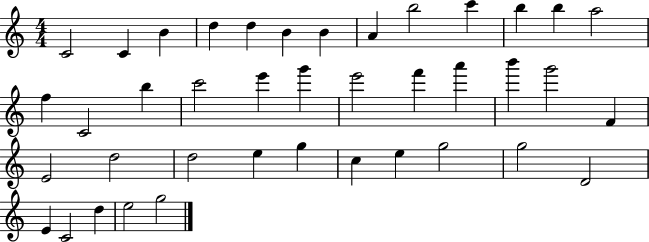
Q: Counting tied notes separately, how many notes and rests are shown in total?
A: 40